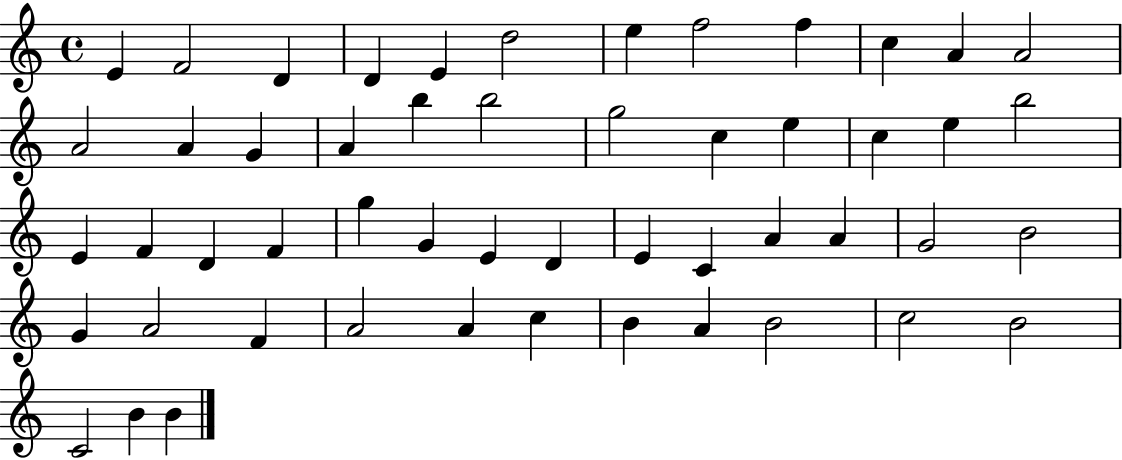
E4/q F4/h D4/q D4/q E4/q D5/h E5/q F5/h F5/q C5/q A4/q A4/h A4/h A4/q G4/q A4/q B5/q B5/h G5/h C5/q E5/q C5/q E5/q B5/h E4/q F4/q D4/q F4/q G5/q G4/q E4/q D4/q E4/q C4/q A4/q A4/q G4/h B4/h G4/q A4/h F4/q A4/h A4/q C5/q B4/q A4/q B4/h C5/h B4/h C4/h B4/q B4/q